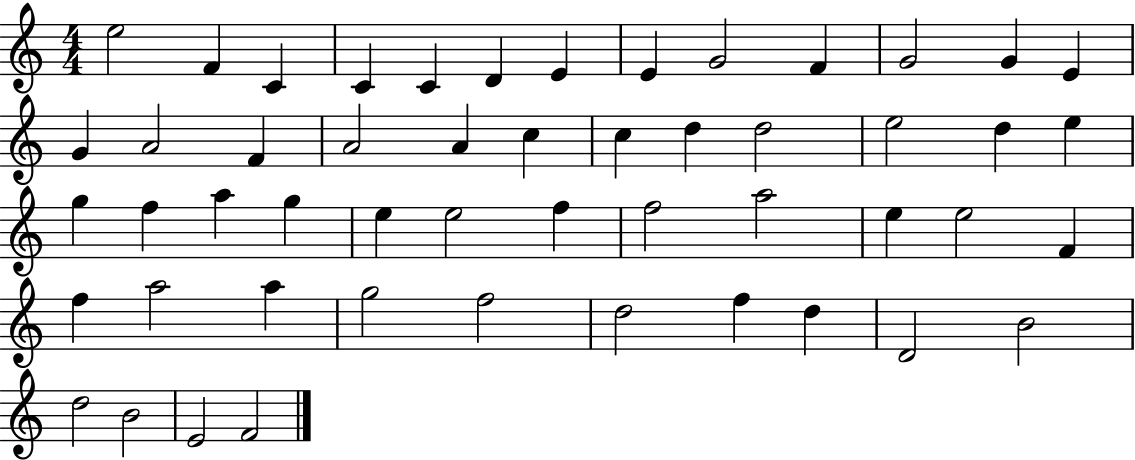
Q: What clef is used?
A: treble